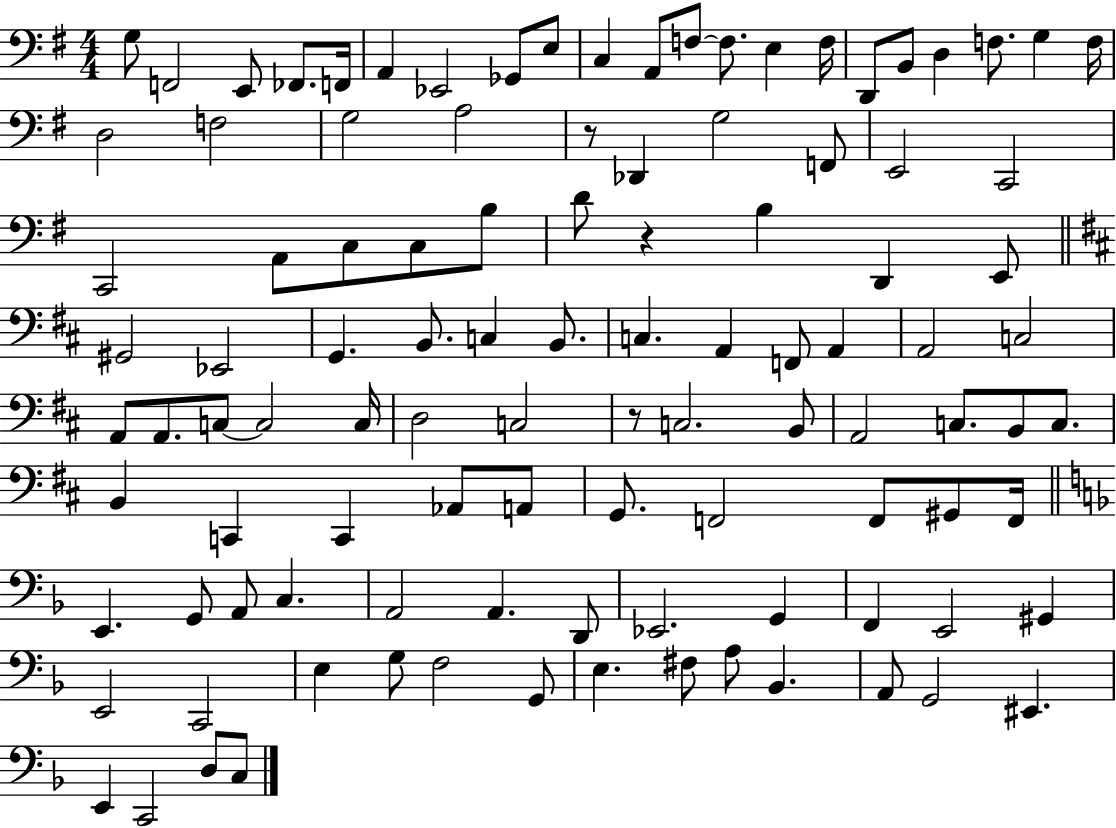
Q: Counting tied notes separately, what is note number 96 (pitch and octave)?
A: Bb2